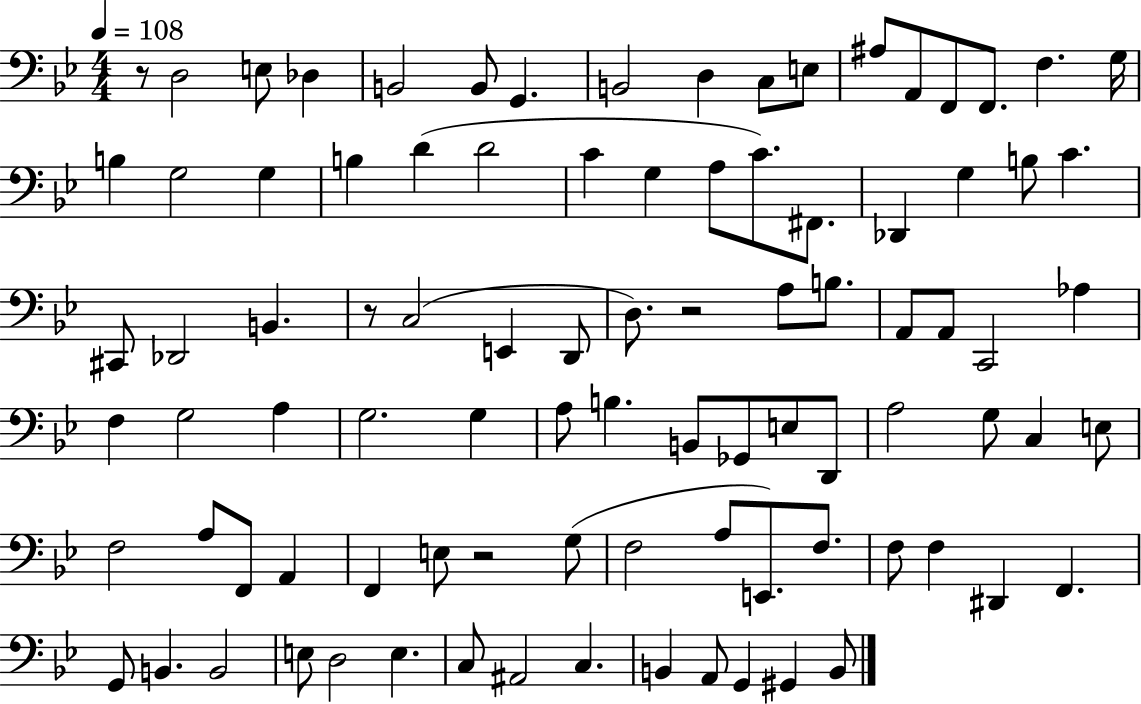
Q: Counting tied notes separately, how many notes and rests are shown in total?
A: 92